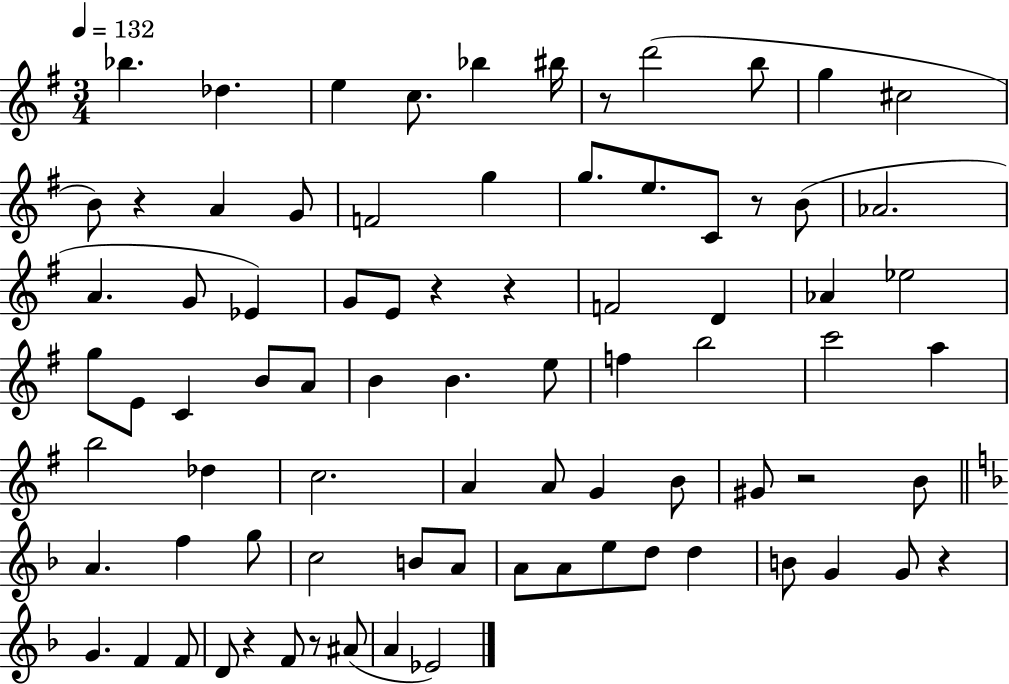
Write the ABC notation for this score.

X:1
T:
M:3/4
L:1/8
Q:1/4=132
K:G
_b3 _d3 | e2 c3/2 _b2 ^b/2 | z (d'4 b | g2 ^c4 |
B) z2 A2 G | =F4 g2 | g3/2 e3/2 C z (B | _A6 |
A3 G _E2) | G E z2 z2 | =F4 D2 | _A2 _e4 |
g E C2 B A | B2 B3 e | =f2 b4 | c'4 a2 |
b4 _d2 | c6 | A2 A G2 B | ^G z4 B ||
K:Dm
A3 f2 g | c4 =B A | A A e d d2 | =B G2 G z2 |
G3 F2 F | D z2 F z (^A | A2 _E4) |]